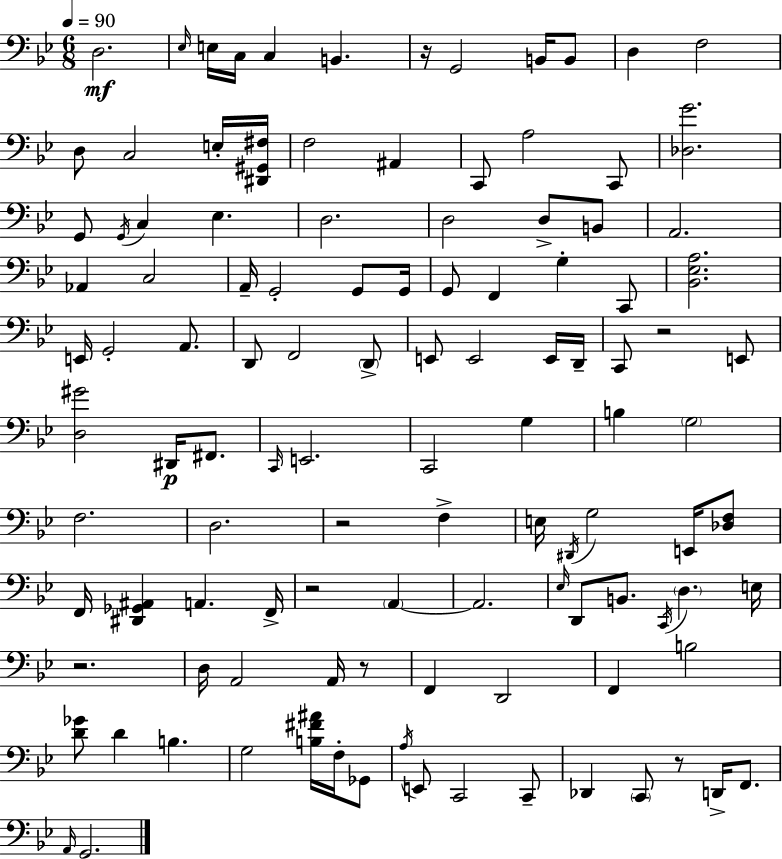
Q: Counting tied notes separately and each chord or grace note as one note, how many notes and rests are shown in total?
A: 113